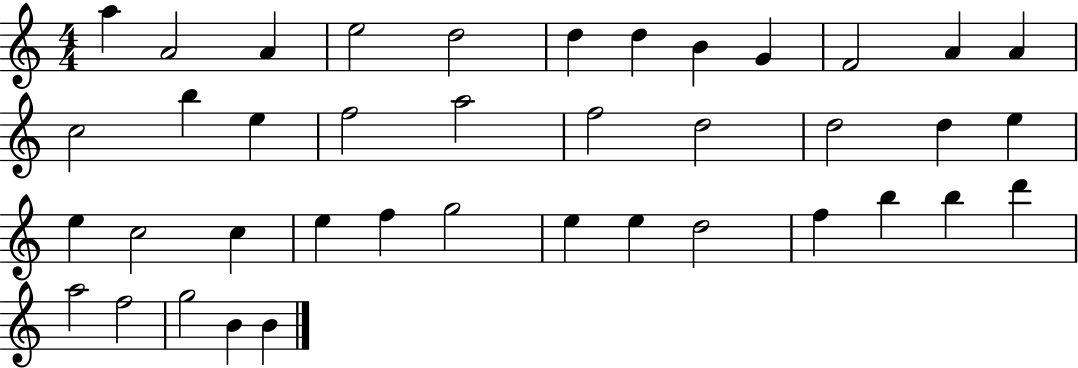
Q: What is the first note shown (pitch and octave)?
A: A5